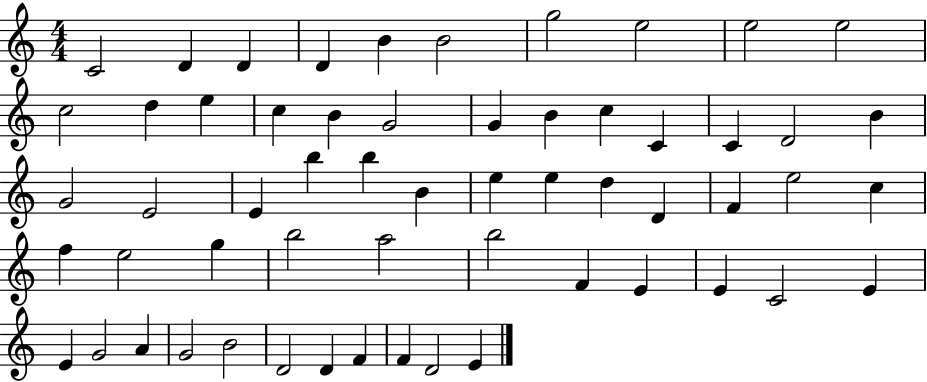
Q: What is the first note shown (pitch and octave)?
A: C4